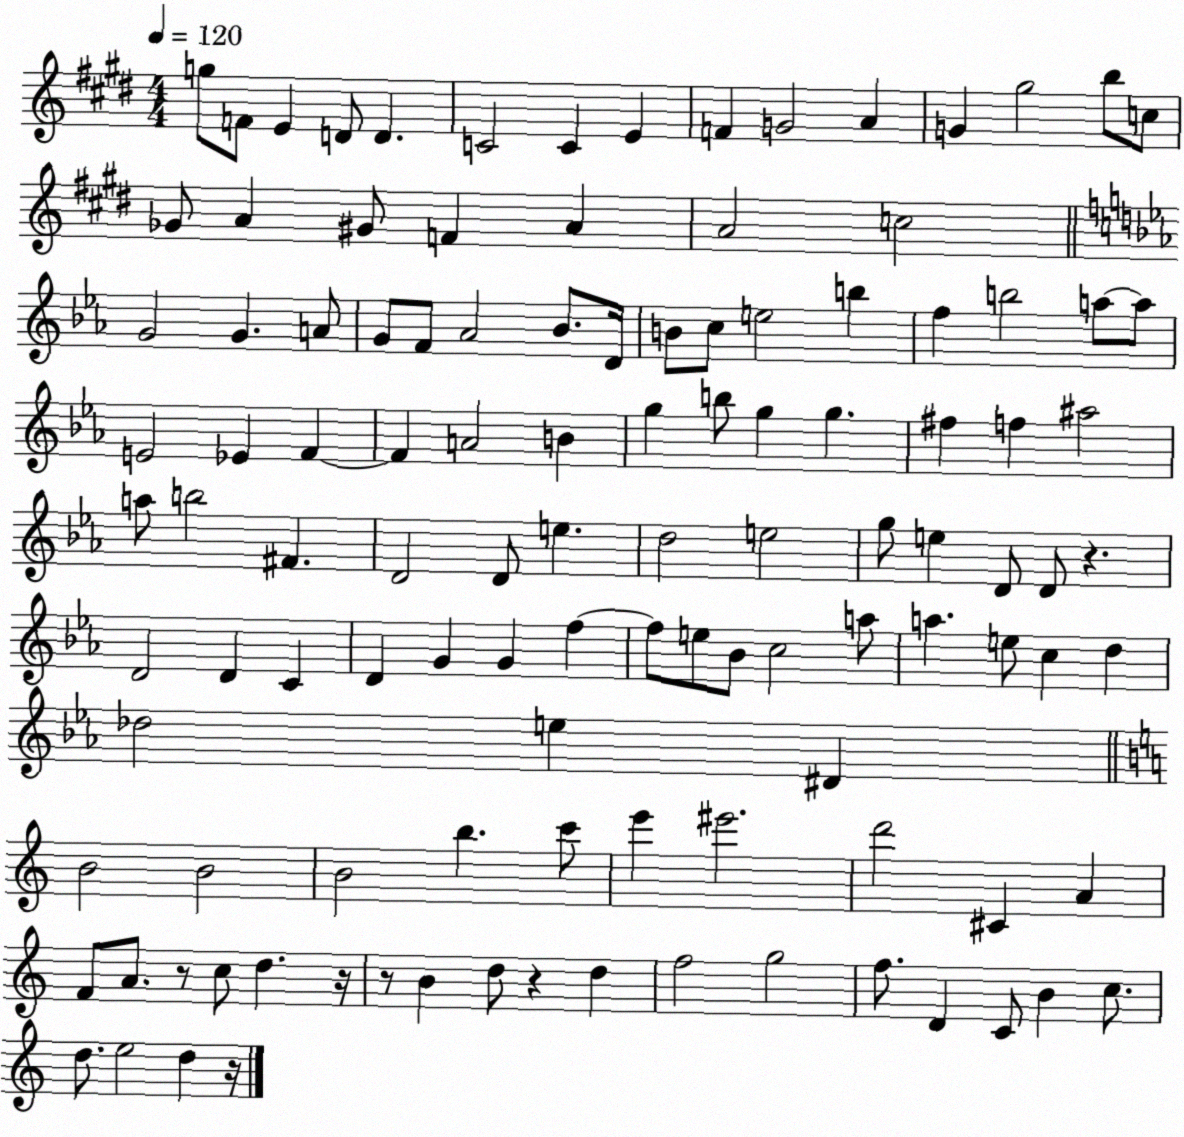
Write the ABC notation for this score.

X:1
T:
M:4/4
L:1/8
Q:1/4=120
K:E
=g =F E2 =D =D3 | =C4 =C2 E2 | =F2 =G4 A2 | =G2 ^g4 b =c |
_G A2 ^G =F2 A2 | A4 =c4 ||
K:Eb
G4 G3 =A | G F A4 B3/2 D/2 | =B c =e4 =b2 | f2 =b4 =a- =a |
=E4 _E2 F2- | F2 =A4 =B2 | g2 =b g2 g3 | ^f2 =f2 ^a4 |
=a =b4 ^F3 | D4 D =e3 | d4 =e4 | g =e2 D D z3 |
D4 D2 C2 | D2 G2 G2 f2- | f =e B c4 =a | =a3 =e c2 d2 |
_d4 =e2 ^D2 ||
K:C
B4 B4 | B4 b3 c' | e'2 ^e'6 | d'4 ^C2 A2 |
F A3/2 z c d3 z/2 | z B2 d z2 d2 | f4 g4 | f3/2 D2 C B2 c3/2 |
d3/2 e4 d2 z/2 |]